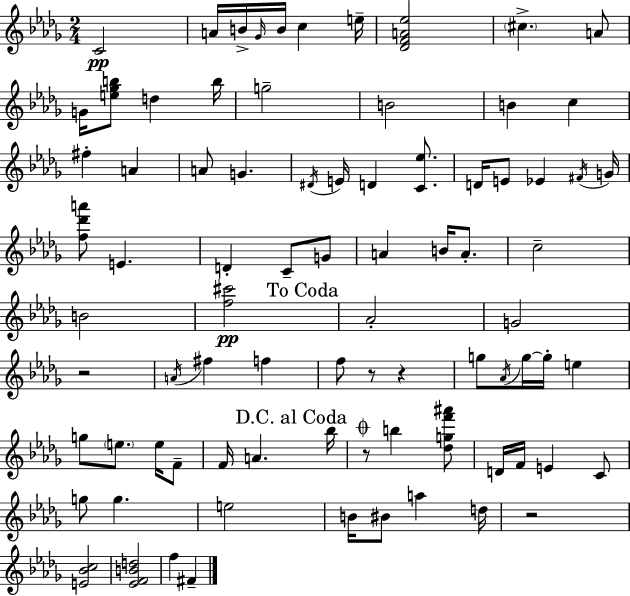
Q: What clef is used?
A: treble